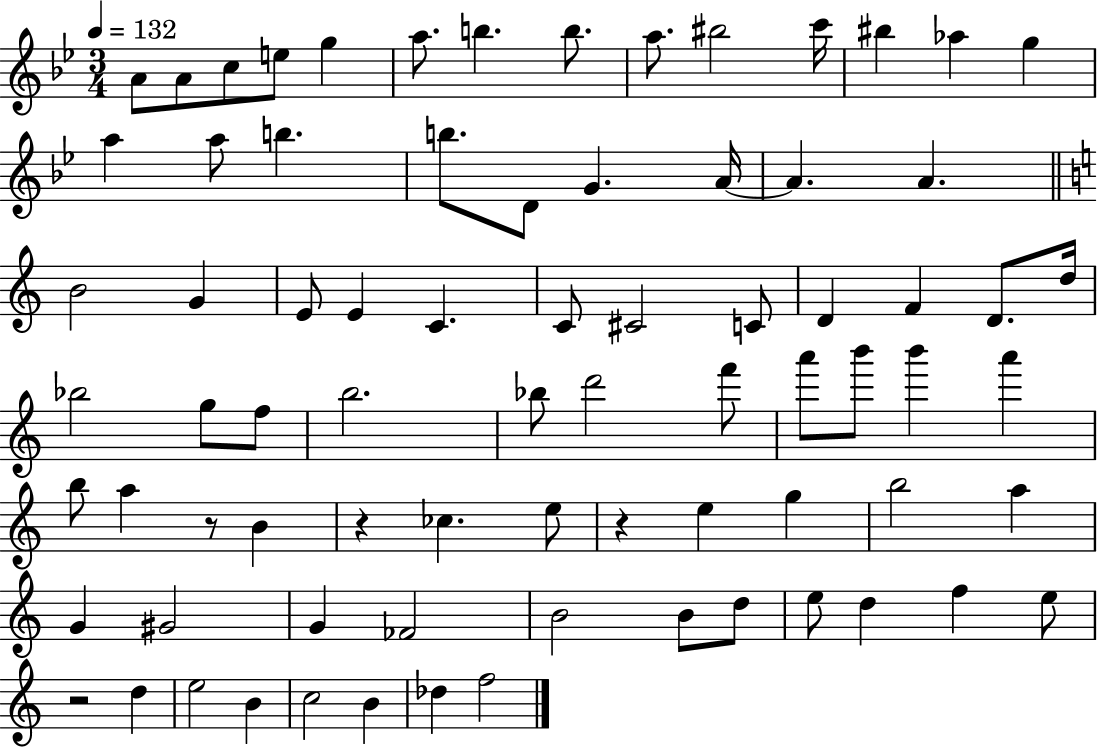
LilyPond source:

{
  \clef treble
  \numericTimeSignature
  \time 3/4
  \key bes \major
  \tempo 4 = 132
  a'8 a'8 c''8 e''8 g''4 | a''8. b''4. b''8. | a''8. bis''2 c'''16 | bis''4 aes''4 g''4 | \break a''4 a''8 b''4. | b''8. d'8 g'4. a'16~ | a'4. a'4. | \bar "||" \break \key c \major b'2 g'4 | e'8 e'4 c'4. | c'8 cis'2 c'8 | d'4 f'4 d'8. d''16 | \break bes''2 g''8 f''8 | b''2. | bes''8 d'''2 f'''8 | a'''8 b'''8 b'''4 a'''4 | \break b''8 a''4 r8 b'4 | r4 ces''4. e''8 | r4 e''4 g''4 | b''2 a''4 | \break g'4 gis'2 | g'4 fes'2 | b'2 b'8 d''8 | e''8 d''4 f''4 e''8 | \break r2 d''4 | e''2 b'4 | c''2 b'4 | des''4 f''2 | \break \bar "|."
}